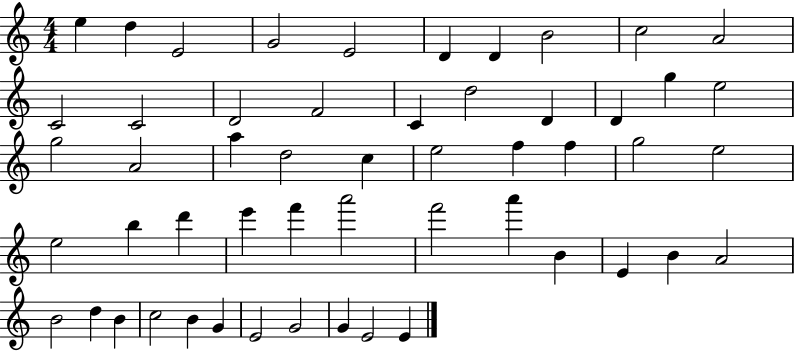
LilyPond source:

{
  \clef treble
  \numericTimeSignature
  \time 4/4
  \key c \major
  e''4 d''4 e'2 | g'2 e'2 | d'4 d'4 b'2 | c''2 a'2 | \break c'2 c'2 | d'2 f'2 | c'4 d''2 d'4 | d'4 g''4 e''2 | \break g''2 a'2 | a''4 d''2 c''4 | e''2 f''4 f''4 | g''2 e''2 | \break e''2 b''4 d'''4 | e'''4 f'''4 a'''2 | f'''2 a'''4 b'4 | e'4 b'4 a'2 | \break b'2 d''4 b'4 | c''2 b'4 g'4 | e'2 g'2 | g'4 e'2 e'4 | \break \bar "|."
}